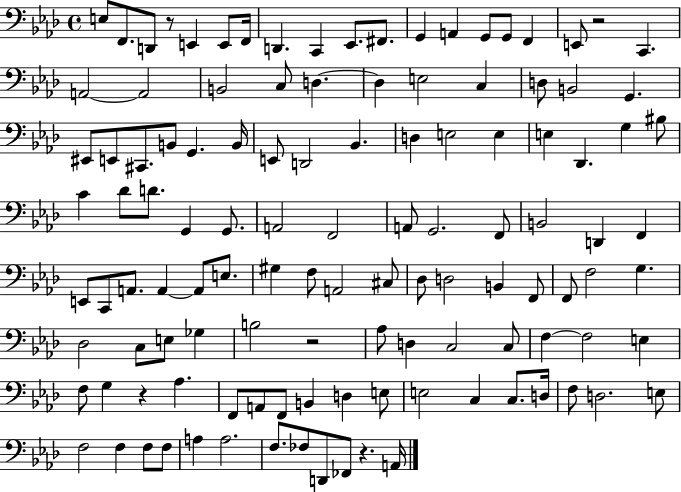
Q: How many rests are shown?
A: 5